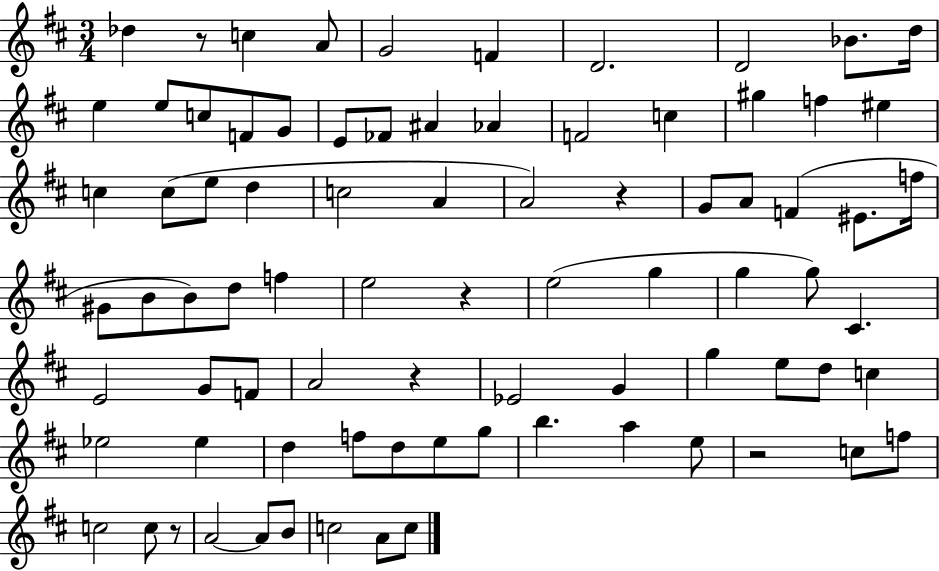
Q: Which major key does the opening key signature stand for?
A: D major